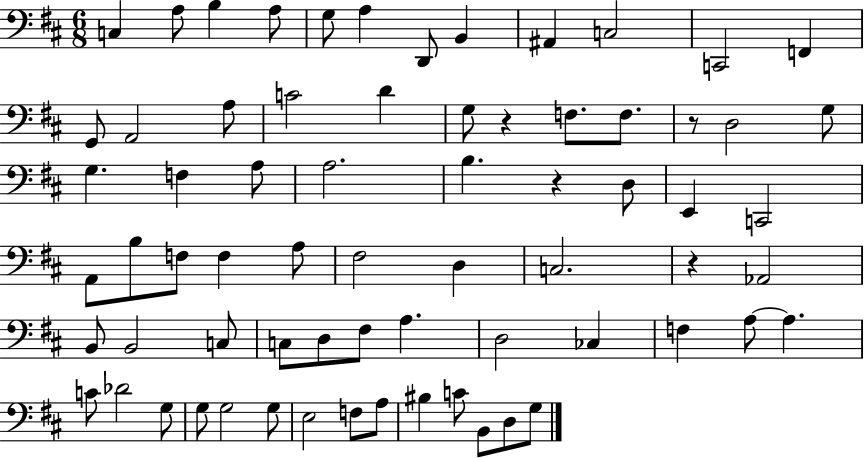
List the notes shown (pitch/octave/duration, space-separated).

C3/q A3/e B3/q A3/e G3/e A3/q D2/e B2/q A#2/q C3/h C2/h F2/q G2/e A2/h A3/e C4/h D4/q G3/e R/q F3/e. F3/e. R/e D3/h G3/e G3/q. F3/q A3/e A3/h. B3/q. R/q D3/e E2/q C2/h A2/e B3/e F3/e F3/q A3/e F#3/h D3/q C3/h. R/q Ab2/h B2/e B2/h C3/e C3/e D3/e F#3/e A3/q. D3/h Cb3/q F3/q A3/e A3/q. C4/e Db4/h G3/e G3/e G3/h G3/e E3/h F3/e A3/e B#3/q C4/e B2/e D3/e G3/e